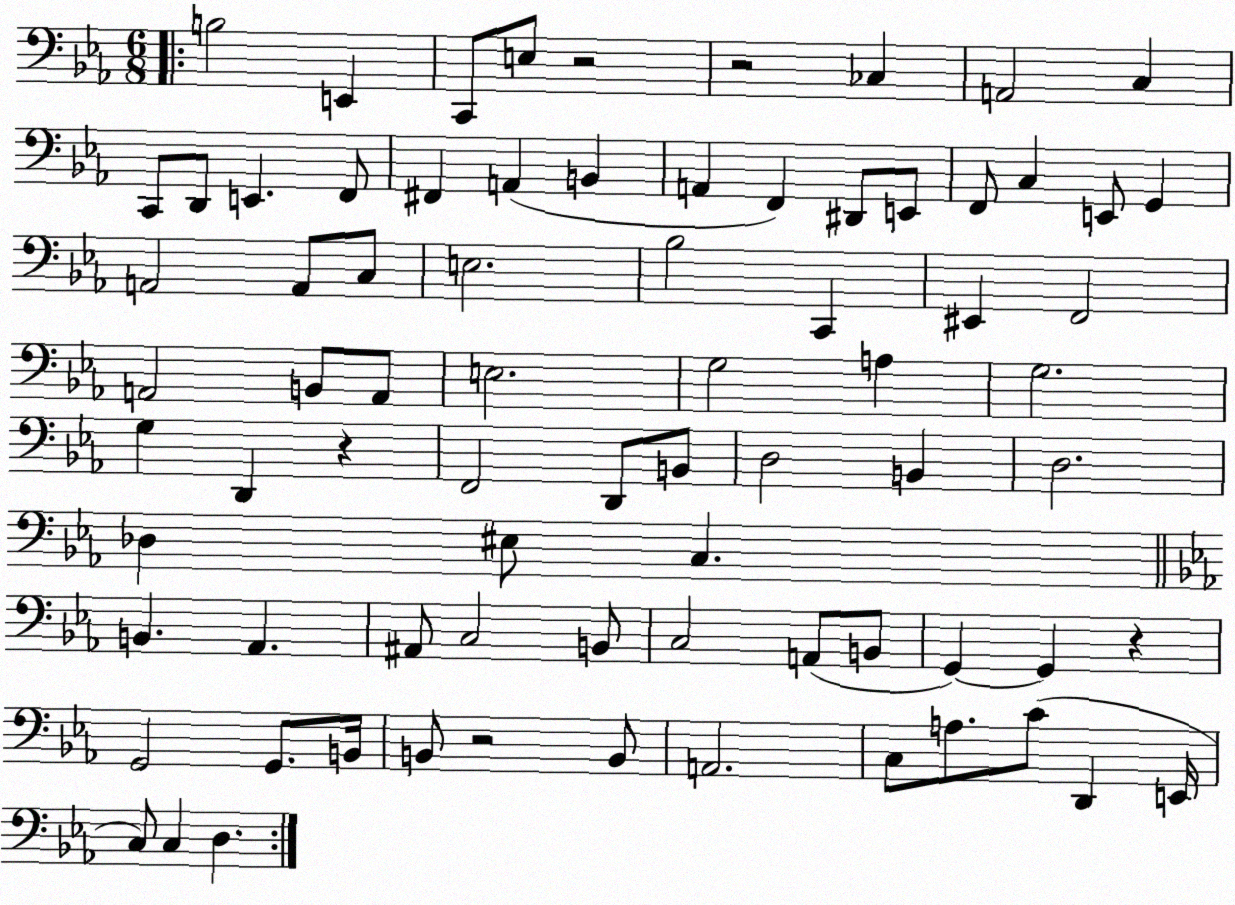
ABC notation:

X:1
T:
M:6/8
L:1/8
K:Eb clef=bass
|: =B,4 =E,,2 | C,, =E, z4 | z4 _C,2 | =A,,4 C,2 |
C,, D,, =E,,3 F,, | ^F,,2 (=A,,2 =B,,2 | =A,,2 F,,2) ^D,, =E,, | F,, C,2 =E,, G,,2 |
=A,,4 =A,, C, | =E,6 | B,4 C,,2 | ^E,,2 F,,4 |
=A,,4 =B,, =A,, | =E,6 | G,4 =A,2 | G,6 |
G,2 D,,2 z2 | F,,4 D,, =B,, | D,4 =B,,2 | D,6 |
_D,2 ^E, C,3 ||
K:Eb clef=bass
=B,,3 A,,3 | ^A,, C,4 =B,, | C,4 (=A,, =B,, | G,,2-) G,,2 z2 |
G,,4 G,,3/2 =B,,/2 | =B,, z4 =B,, | =A,,6 | C, =A,3/2 (C D,,2 =E,,/2 |
C,) C,2 D,3 :|